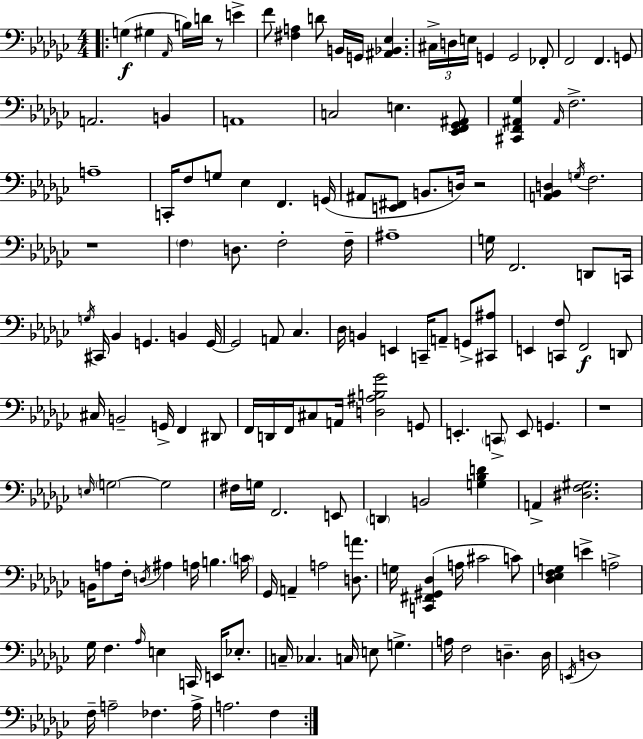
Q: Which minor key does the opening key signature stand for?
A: Eb minor